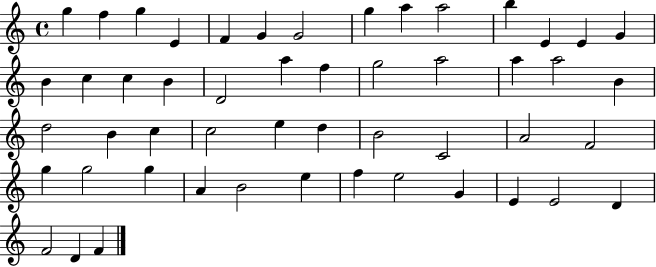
{
  \clef treble
  \time 4/4
  \defaultTimeSignature
  \key c \major
  g''4 f''4 g''4 e'4 | f'4 g'4 g'2 | g''4 a''4 a''2 | b''4 e'4 e'4 g'4 | \break b'4 c''4 c''4 b'4 | d'2 a''4 f''4 | g''2 a''2 | a''4 a''2 b'4 | \break d''2 b'4 c''4 | c''2 e''4 d''4 | b'2 c'2 | a'2 f'2 | \break g''4 g''2 g''4 | a'4 b'2 e''4 | f''4 e''2 g'4 | e'4 e'2 d'4 | \break f'2 d'4 f'4 | \bar "|."
}